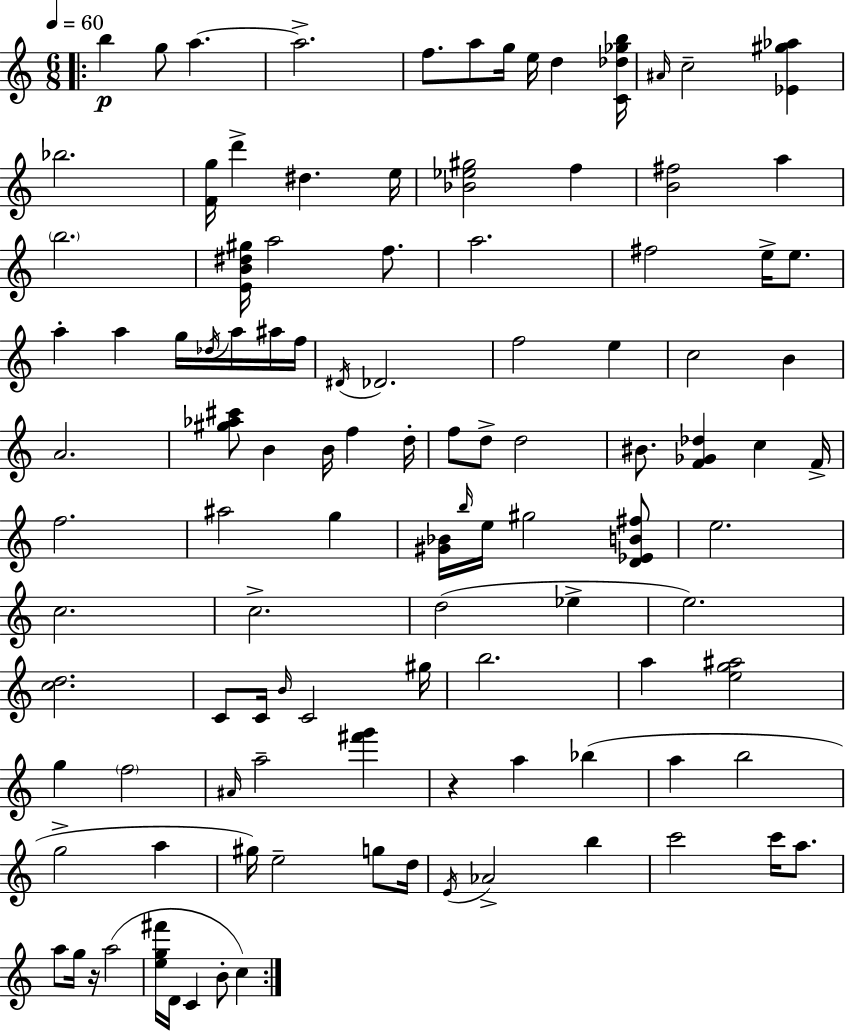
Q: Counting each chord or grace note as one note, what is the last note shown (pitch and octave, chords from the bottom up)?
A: C5